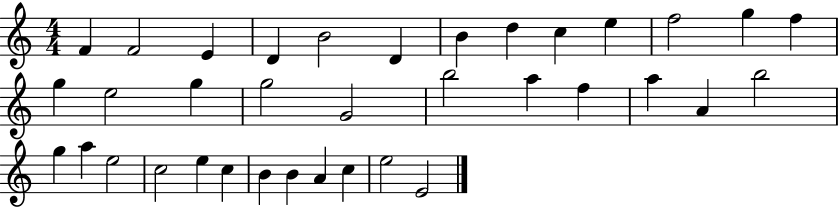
{
  \clef treble
  \numericTimeSignature
  \time 4/4
  \key c \major
  f'4 f'2 e'4 | d'4 b'2 d'4 | b'4 d''4 c''4 e''4 | f''2 g''4 f''4 | \break g''4 e''2 g''4 | g''2 g'2 | b''2 a''4 f''4 | a''4 a'4 b''2 | \break g''4 a''4 e''2 | c''2 e''4 c''4 | b'4 b'4 a'4 c''4 | e''2 e'2 | \break \bar "|."
}